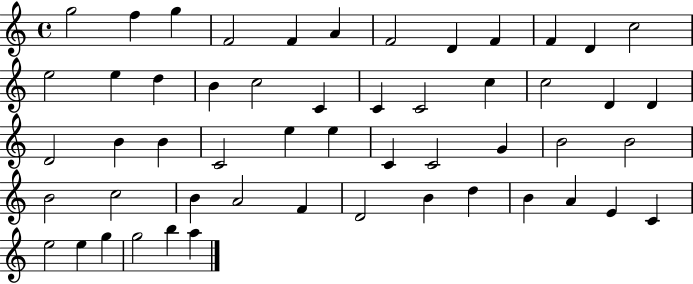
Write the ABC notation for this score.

X:1
T:
M:C
L:1/8
K:C
g4 f2 g2 | F4 F2 A2 | F4 D2 F2 | F2 D2 c4 |
e4 e2 d2 | B2 c4 C2 | C2 C4 c2 | c4 D2 D2 |
D4 B2 B2 | C4 e2 e2 | C2 C4 G2 | B4 B4 |
B4 c4 | B2 A4 F2 | D4 B2 d2 | B2 A2 E2 C2 |
e4 e2 g2 | g4 b2 a2 |]